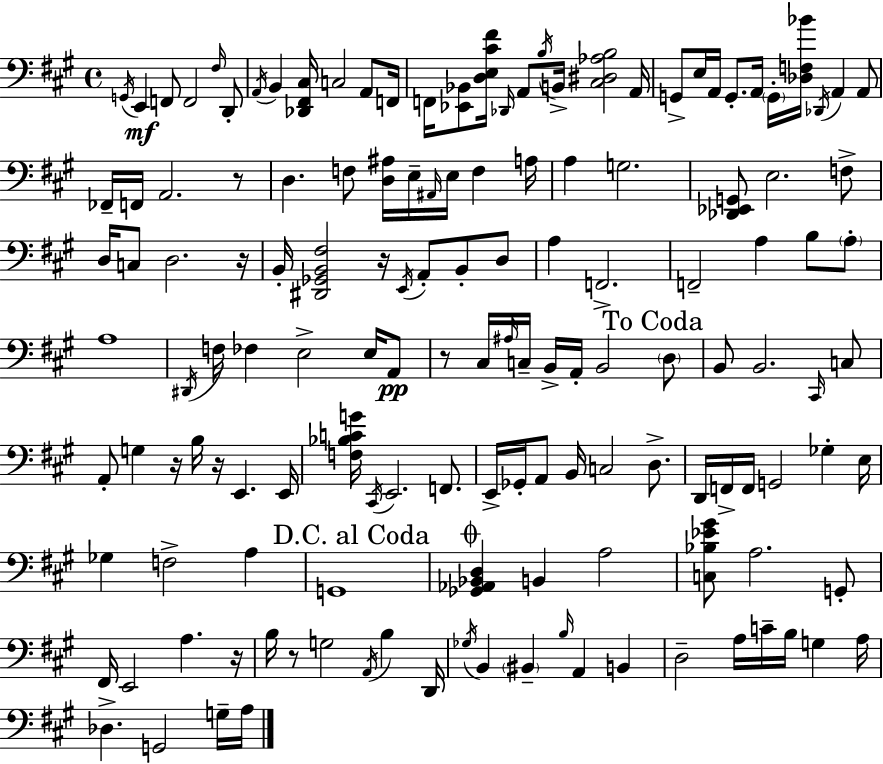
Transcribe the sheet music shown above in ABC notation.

X:1
T:
M:C
L:1/8
K:A clef=bass
{/=G,,/2} !mf!E,,2 =F,, =F,,4 {^F,/2} .D,, | {/A,,/2} B,,2 [_D,,F,,C,]/2 =C,4 A,, =F,,/2 | =F,,/2 [_E,,_B,,] [D,=E,C^F]/2 {_D,,/2} A,, {/=B,/2} !accent!=B,,/2 [C,^D,_A,=B,]4 =A,,/2 | !accent!=G,, E,/2 A,,/2 .=G,,3/2 A,,/2 .=G,,/2 [_D,=F,_B]/2 {/_D,,/2} A,,2 A,, |
!tenuto!_F,,/2 =F,,/2 A,,6 z | D,3 =F, [D,^A,]/2 !tenuto!E,/2 {^A,,/2} E,/2 =F,2 =A,/2 | A,2 =G,6 | [_D,,_E,,=G,,] =E,6 !accent!=F, |
D,/2 =C, D,6 z/2 | .B,,/2 [^D,,_G,,B,,F,]4 z/2 {/E,,/2} .A,, .B,, =D, | A,2 !accent!=F,,6 | !tenuto!=F,,4 A,2 B, .A, |
A,8 | {/^D,,/2} =F,/2 _F,2 !accent!E,4 E,/2 !pp!A,, | z C,/2 {^A,/2} !tenuto!=C,/2 !accent!B,,/2 .=A,,/2 B,,4 D, "^To Coda"| B,, B,,6 {C,,/2} =C, |
.A,, =G,2 z/2 B,/2 z/2 E,,3 E,,/2 | [=F,_B,=C=G]/2 {/^C,,/2} E,,6 =F,,3/2 | !accent!E,,/2 ._G,,/2 A,, B,,/2 =C,4 !accent!D,3/2 | D,,/2 !accent!=F,,/2 =F,,/2 =G,,4 ._G,2 E,/2 |
_G,2 !accent!=F,4 A,2 | =G,,8 "^D.C. al Coda"| !coda![_G,,_A,,_B,,D,]2 =B,,2 =A,4 | [=C,_B,_EG] A,6 .=G,, |
F,,/2 E,,4 A,3 z/2 | B,/2 z =G,4 {/A,,/2} B,2 D,,/2 | {/_G,/2} B,,2 !tenuto!^B,,2 {=B,/2} A,,2 =B,,2 | !tenuto!D,4 A,/2 !tenuto!=C/2 B,/2 =G,2 A,/2 |
!accent!_D,3 =G,,4 !tenuto!=G,/2 A,/2 |]